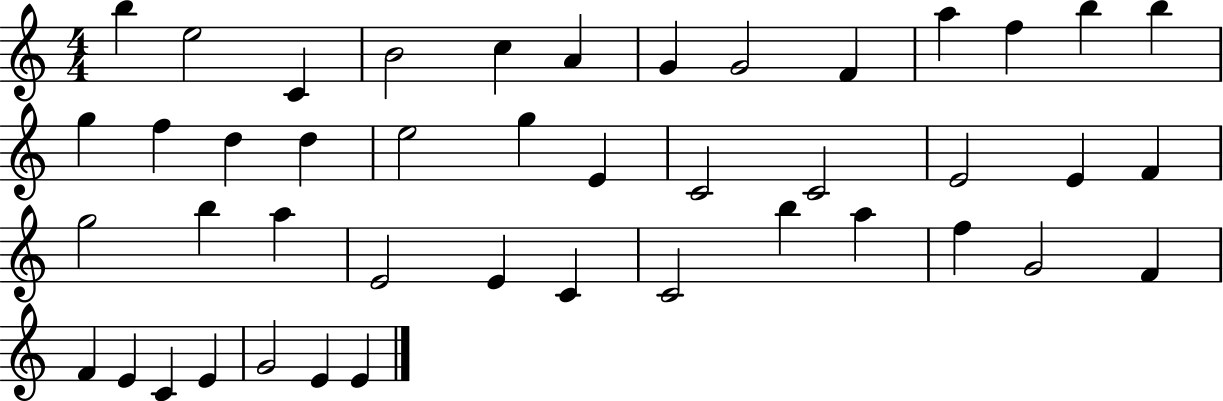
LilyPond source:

{
  \clef treble
  \numericTimeSignature
  \time 4/4
  \key c \major
  b''4 e''2 c'4 | b'2 c''4 a'4 | g'4 g'2 f'4 | a''4 f''4 b''4 b''4 | \break g''4 f''4 d''4 d''4 | e''2 g''4 e'4 | c'2 c'2 | e'2 e'4 f'4 | \break g''2 b''4 a''4 | e'2 e'4 c'4 | c'2 b''4 a''4 | f''4 g'2 f'4 | \break f'4 e'4 c'4 e'4 | g'2 e'4 e'4 | \bar "|."
}